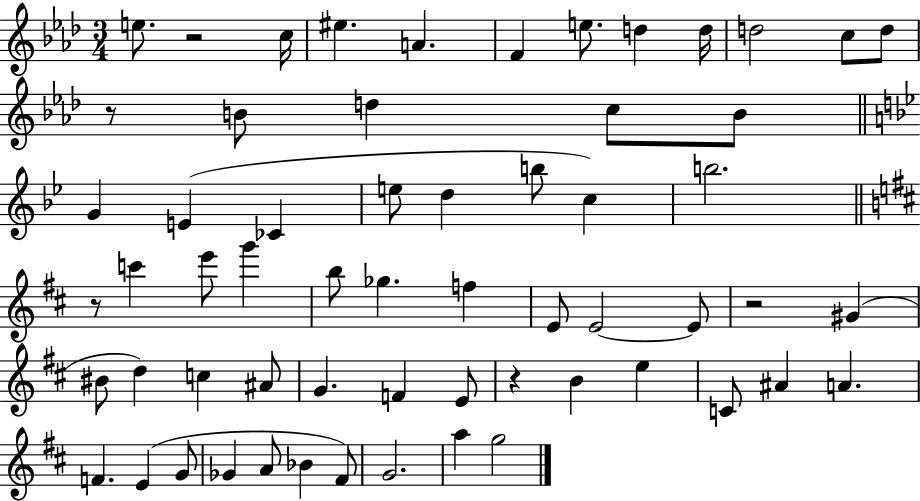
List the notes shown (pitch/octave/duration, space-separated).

E5/e. R/h C5/s E#5/q. A4/q. F4/q E5/e. D5/q D5/s D5/h C5/e D5/e R/e B4/e D5/q C5/e B4/e G4/q E4/q Cb4/q E5/e D5/q B5/e C5/q B5/h. R/e C6/q E6/e G6/q B5/e Gb5/q. F5/q E4/e E4/h E4/e R/h G#4/q B#4/e D5/q C5/q A#4/e G4/q. F4/q E4/e R/q B4/q E5/q C4/e A#4/q A4/q. F4/q. E4/q G4/e Gb4/q A4/e Bb4/q F#4/e G4/h. A5/q G5/h